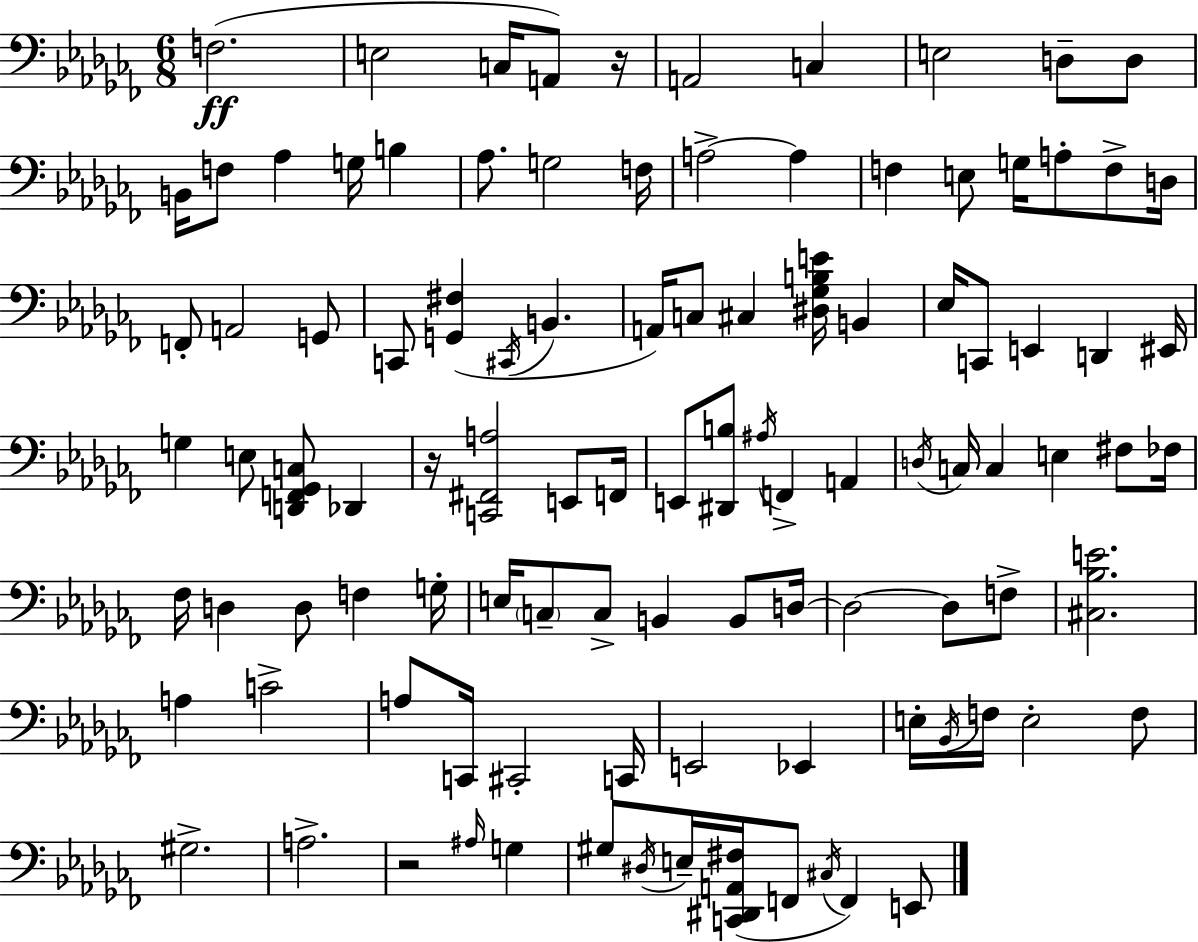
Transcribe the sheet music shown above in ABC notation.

X:1
T:
M:6/8
L:1/8
K:Abm clef=bass
(!ff!=F,6 | =E,4 =C,/2 =A,,) z/2 | =A,,4 =C,2 | =E,4 !tenuto!=D, =D, |
=B,,/2 =F, A,2 =G,/2 =B,2 | A,3/2 =G,4 =F,/2 | !accent!=A,4- =A,2 | =F,2 =E, =G,/2 .=A, !accent!=F, =D,/2 |
.=F,, =A,,4 =G,, | =C,, ([=G,,^F,]2 {/^C,,/2} =B,,3 | =A,,/2) =C, ^C,2 [^D,G,=B,=E]/2 =B,,2 | E,/2 =C,, =E,,2 =D,,2 ^E,,/2 |
=G,2 =E, [=D,,=F,,_G,,=C,] _D,,2 | z/2 [=C,,^F,,=A,]4 =E,, =F,,/2 | =E,, [^D,,=B,] {/^A,/2} !accent!=F,,2 =A,,2 | {/=D,/2} =C,/2 =C,2 =E,2 ^F, _F,/2 |
F,/2 =D,2 =D, =F,2 .=G,/2 | =E,/2 !tenuto!=C, !accent!=C, =B,,2 =B,, =D,/2- | =D,4- =D, !accent!=F, | [^C,B,=E]6 |
=A,2 !accent!=C4 | =A, =C,,/2 .^C,,4 =C,,/2 | =E,,4 _E,,2 | .=E,/2 {/B,,/2} =F,/2 .=E,4 =F, |
!accent!^G,6 | !accent!=A,6 | z4 {^A,/2} =G,2 | ^G, {/^D,/2} !tenuto!=E,/2 ([=C,,^D,,=A,,^F,]/2 =F,, {/^C,/2} =F,,2) =E,, |]